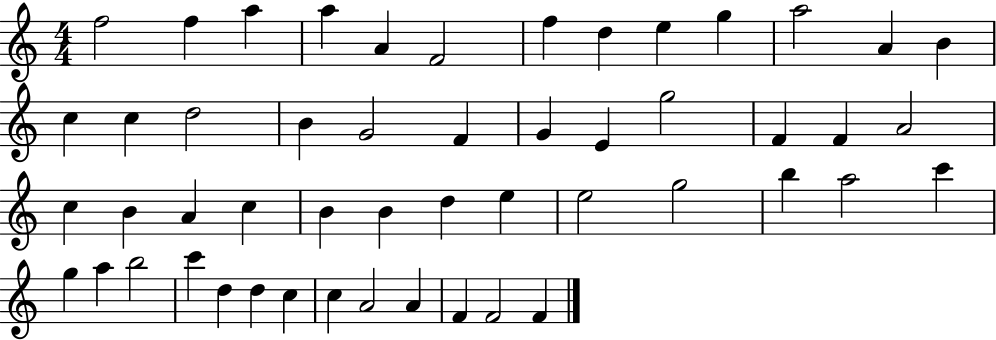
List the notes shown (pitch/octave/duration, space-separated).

F5/h F5/q A5/q A5/q A4/q F4/h F5/q D5/q E5/q G5/q A5/h A4/q B4/q C5/q C5/q D5/h B4/q G4/h F4/q G4/q E4/q G5/h F4/q F4/q A4/h C5/q B4/q A4/q C5/q B4/q B4/q D5/q E5/q E5/h G5/h B5/q A5/h C6/q G5/q A5/q B5/h C6/q D5/q D5/q C5/q C5/q A4/h A4/q F4/q F4/h F4/q